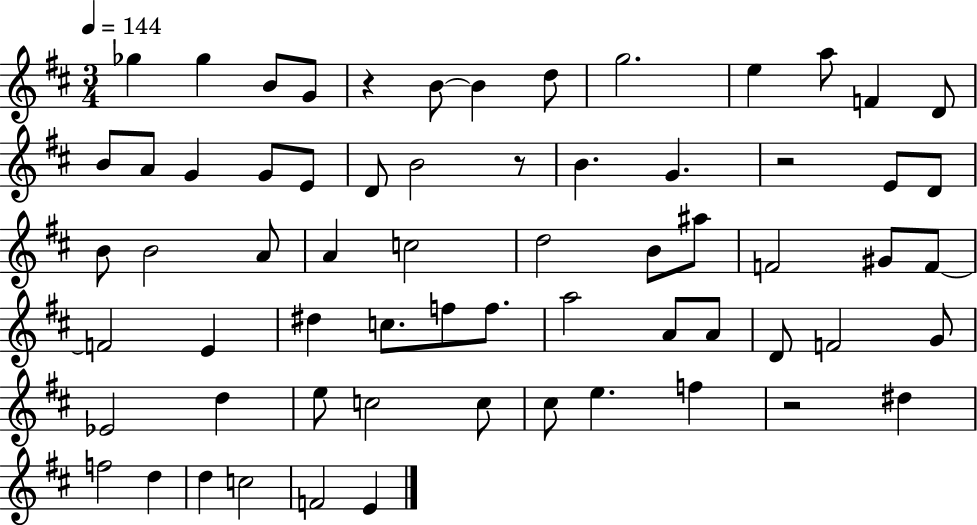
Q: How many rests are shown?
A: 4